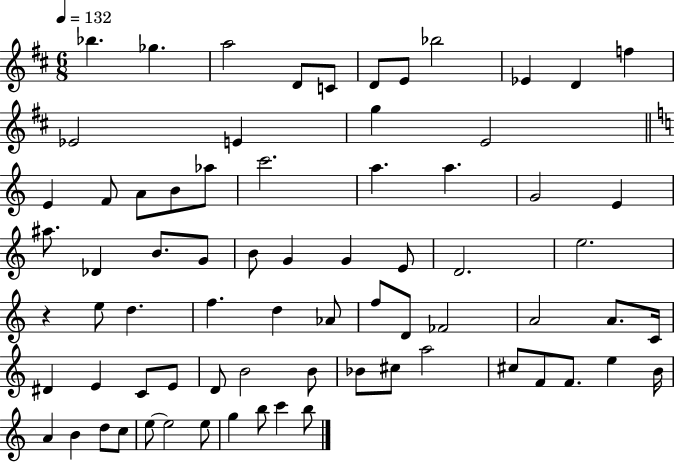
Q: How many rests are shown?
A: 1